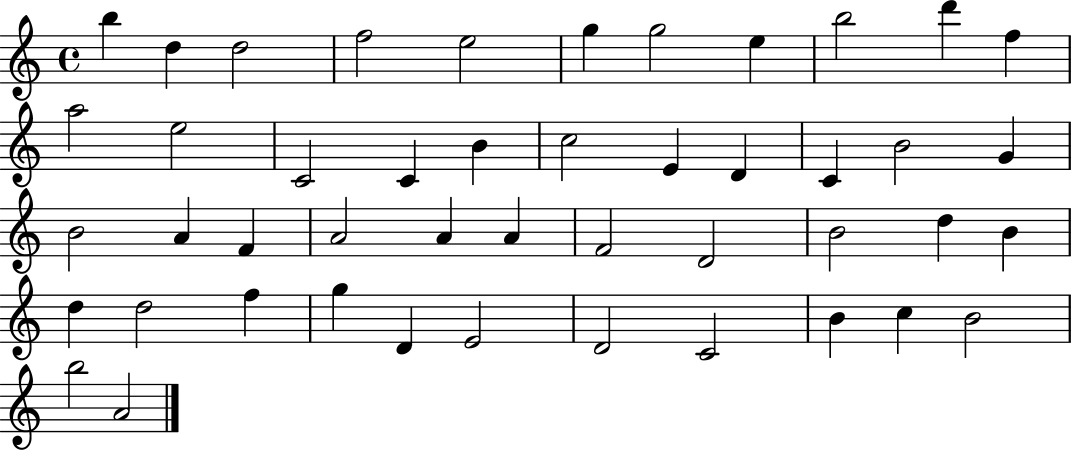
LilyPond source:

{
  \clef treble
  \time 4/4
  \defaultTimeSignature
  \key c \major
  b''4 d''4 d''2 | f''2 e''2 | g''4 g''2 e''4 | b''2 d'''4 f''4 | \break a''2 e''2 | c'2 c'4 b'4 | c''2 e'4 d'4 | c'4 b'2 g'4 | \break b'2 a'4 f'4 | a'2 a'4 a'4 | f'2 d'2 | b'2 d''4 b'4 | \break d''4 d''2 f''4 | g''4 d'4 e'2 | d'2 c'2 | b'4 c''4 b'2 | \break b''2 a'2 | \bar "|."
}